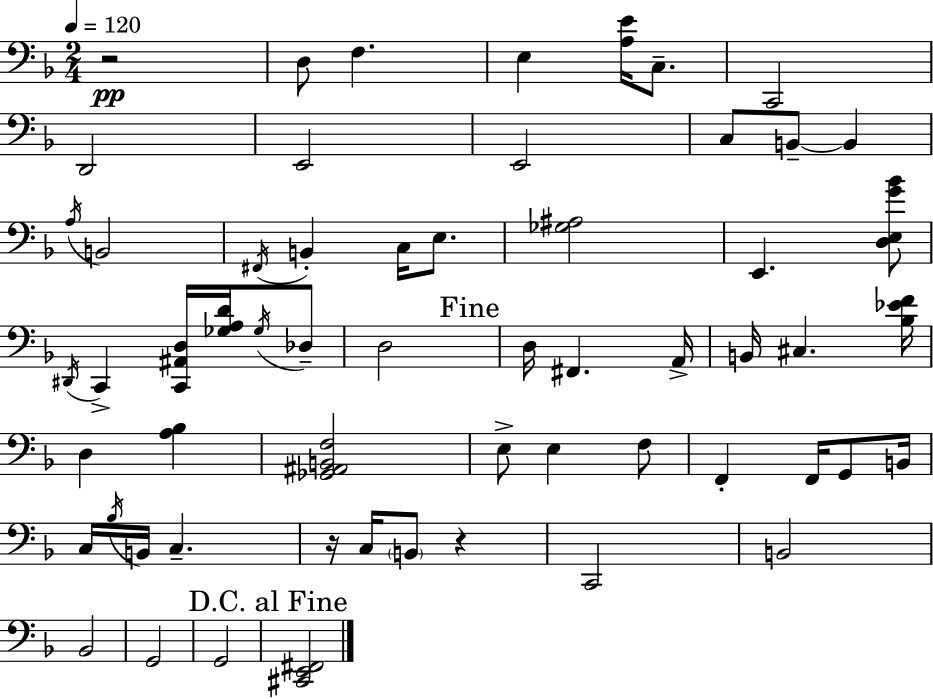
{
  \clef bass
  \numericTimeSignature
  \time 2/4
  \key d \minor
  \tempo 4 = 120
  r2\pp | d8 f4. | e4 <a e'>16 c8.-- | c,2 | \break d,2 | e,2 | e,2 | c8 b,8--~ b,4 | \break \acciaccatura { a16 } b,2 | \acciaccatura { fis,16 } b,4-. c16 e8. | <ges ais>2 | e,4. <d e g' bes'>8 | \break \acciaccatura { dis,16 } c,4-> <c, ais, d>16 <ges a d'>16 \acciaccatura { ges16 } des8-- | d2 | \once \override Score.RehearsalMark.break-visibility = #begin-of-line-invisible \once \override Score.RehearsalMark.self-alignment-X = #RIGHT \mark "Fine" d16 fis,4. a,16-> | b,16 cis4. <bes ees' f'>16 | \break d4 <a bes>4 | <ges, ais, b, f>2 | e8-> e4 f8 | f,4-. f,16 g,8 b,16 | \break c16 \acciaccatura { bes16 } b,16 c4.-- | r16 c16 \parenthesize b,8 r4 | c,2 | b,2 | \break bes,2 | g,2 | g,2 | <cis, e, fis,>2 | \break \once \override Score.RehearsalMark.break-visibility = #begin-of-line-invisible \once \override Score.RehearsalMark.self-alignment-X = #RIGHT \mark "D.C. al Fine" \bar "|."
}